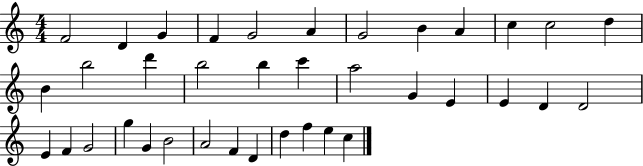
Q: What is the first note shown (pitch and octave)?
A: F4